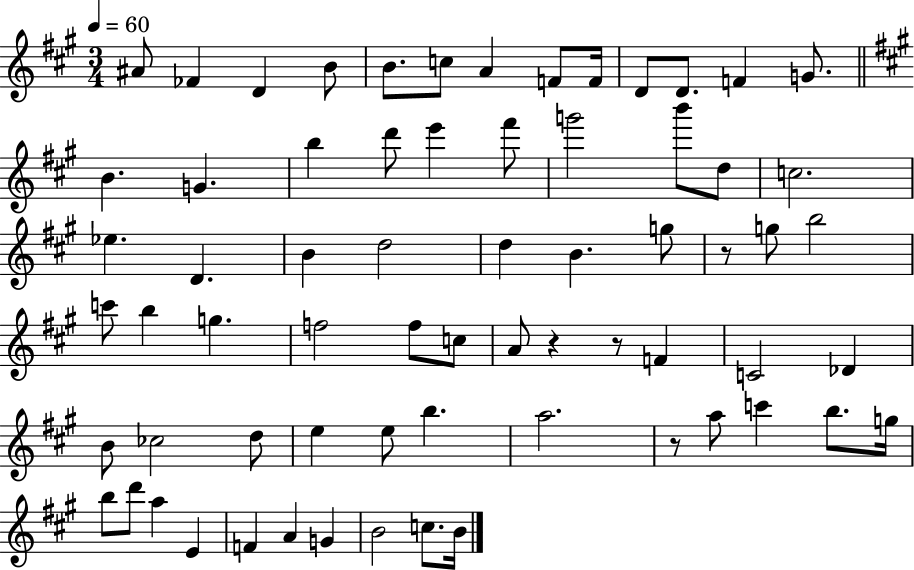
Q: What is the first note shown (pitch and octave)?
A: A#4